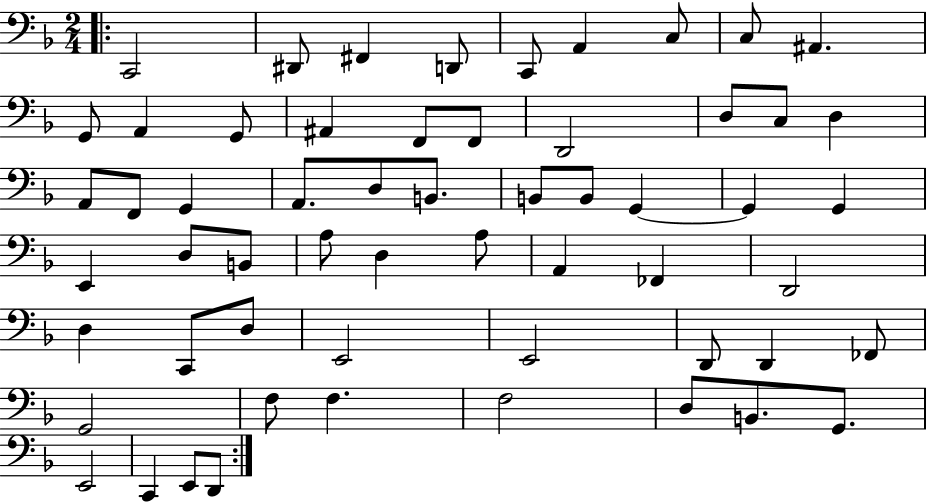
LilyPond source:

{
  \clef bass
  \numericTimeSignature
  \time 2/4
  \key f \major
  \repeat volta 2 { \bar ".|:" c,2 | dis,8 fis,4 d,8 | c,8 a,4 c8 | c8 ais,4. | \break g,8 a,4 g,8 | ais,4 f,8 f,8 | d,2 | d8 c8 d4 | \break a,8 f,8 g,4 | a,8. d8 b,8. | b,8 b,8 g,4~ | g,4 g,4 | \break e,4 d8 b,8 | a8 d4 a8 | a,4 fes,4 | d,2 | \break d4 c,8 d8 | e,2 | e,2 | d,8 d,4 fes,8 | \break g,2 | f8 f4. | f2 | d8 b,8. g,8. | \break e,2 | c,4 e,8 d,8 | }
}